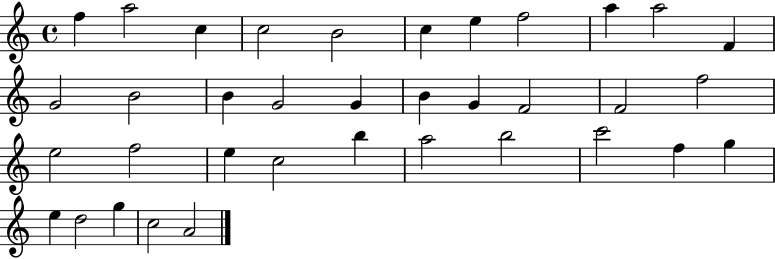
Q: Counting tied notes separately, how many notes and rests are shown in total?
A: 36